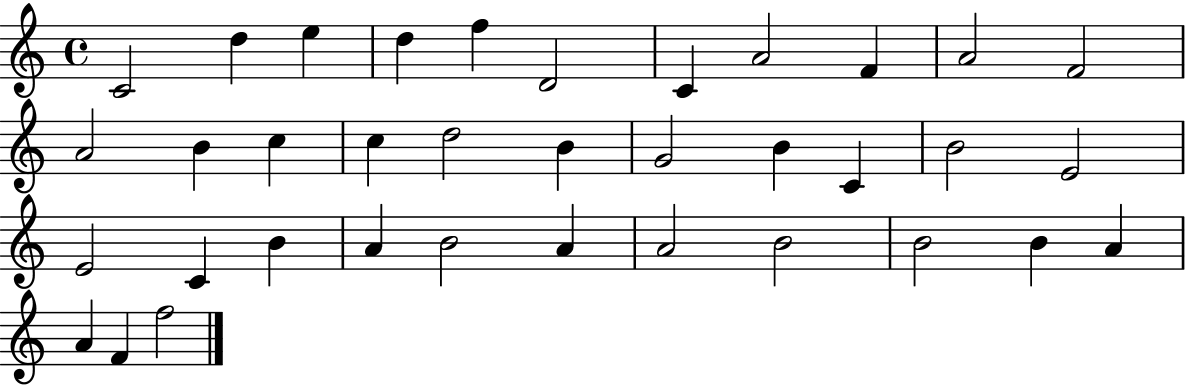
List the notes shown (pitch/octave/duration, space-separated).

C4/h D5/q E5/q D5/q F5/q D4/h C4/q A4/h F4/q A4/h F4/h A4/h B4/q C5/q C5/q D5/h B4/q G4/h B4/q C4/q B4/h E4/h E4/h C4/q B4/q A4/q B4/h A4/q A4/h B4/h B4/h B4/q A4/q A4/q F4/q F5/h